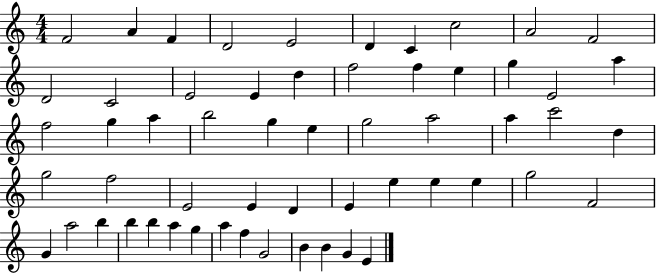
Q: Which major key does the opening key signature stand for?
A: C major